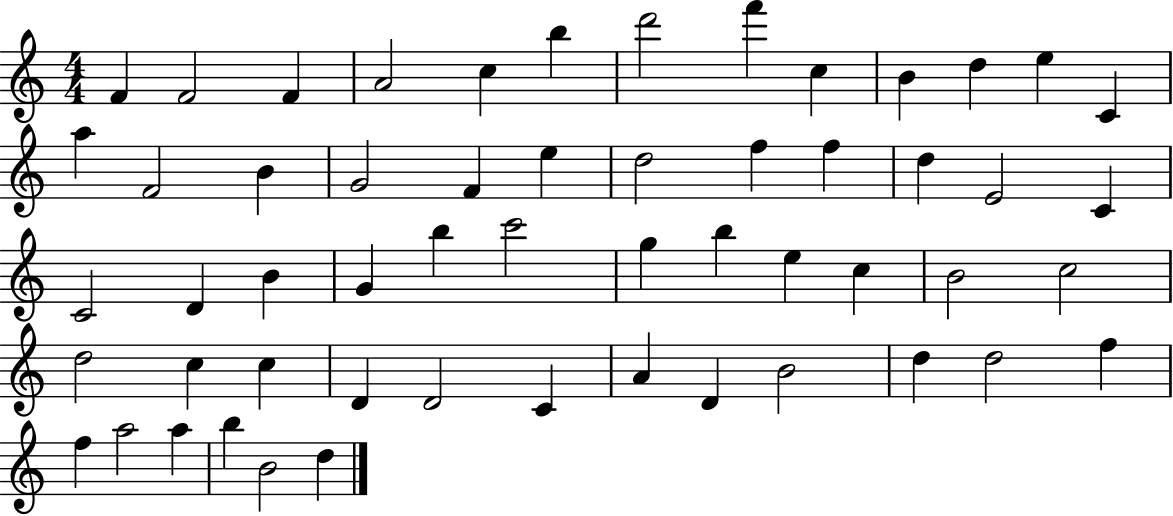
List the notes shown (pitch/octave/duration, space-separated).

F4/q F4/h F4/q A4/h C5/q B5/q D6/h F6/q C5/q B4/q D5/q E5/q C4/q A5/q F4/h B4/q G4/h F4/q E5/q D5/h F5/q F5/q D5/q E4/h C4/q C4/h D4/q B4/q G4/q B5/q C6/h G5/q B5/q E5/q C5/q B4/h C5/h D5/h C5/q C5/q D4/q D4/h C4/q A4/q D4/q B4/h D5/q D5/h F5/q F5/q A5/h A5/q B5/q B4/h D5/q